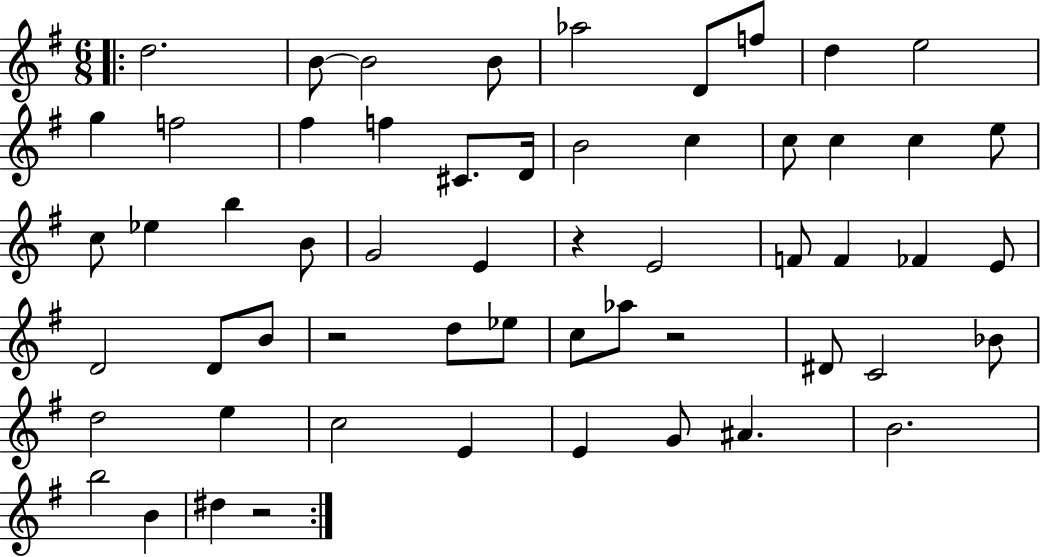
D5/h. B4/e B4/h B4/e Ab5/h D4/e F5/e D5/q E5/h G5/q F5/h F#5/q F5/q C#4/e. D4/s B4/h C5/q C5/e C5/q C5/q E5/e C5/e Eb5/q B5/q B4/e G4/h E4/q R/q E4/h F4/e F4/q Fb4/q E4/e D4/h D4/e B4/e R/h D5/e Eb5/e C5/e Ab5/e R/h D#4/e C4/h Bb4/e D5/h E5/q C5/h E4/q E4/q G4/e A#4/q. B4/h. B5/h B4/q D#5/q R/h